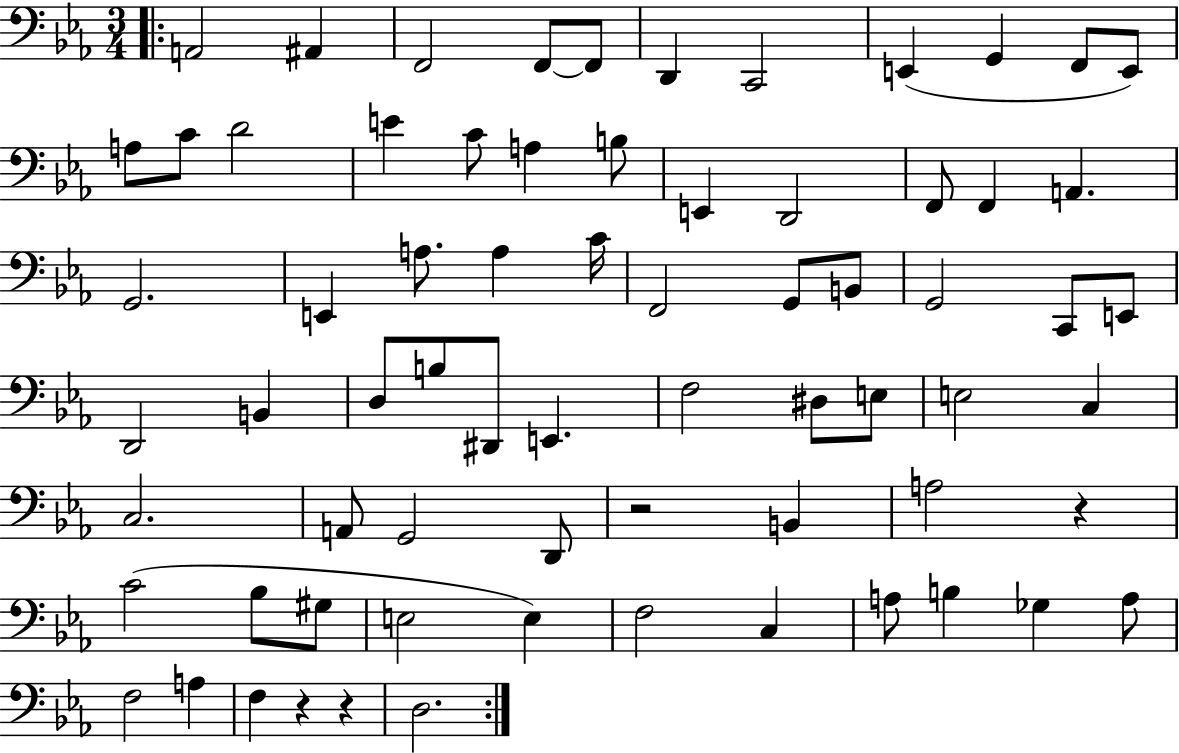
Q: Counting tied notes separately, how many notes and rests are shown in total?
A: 70